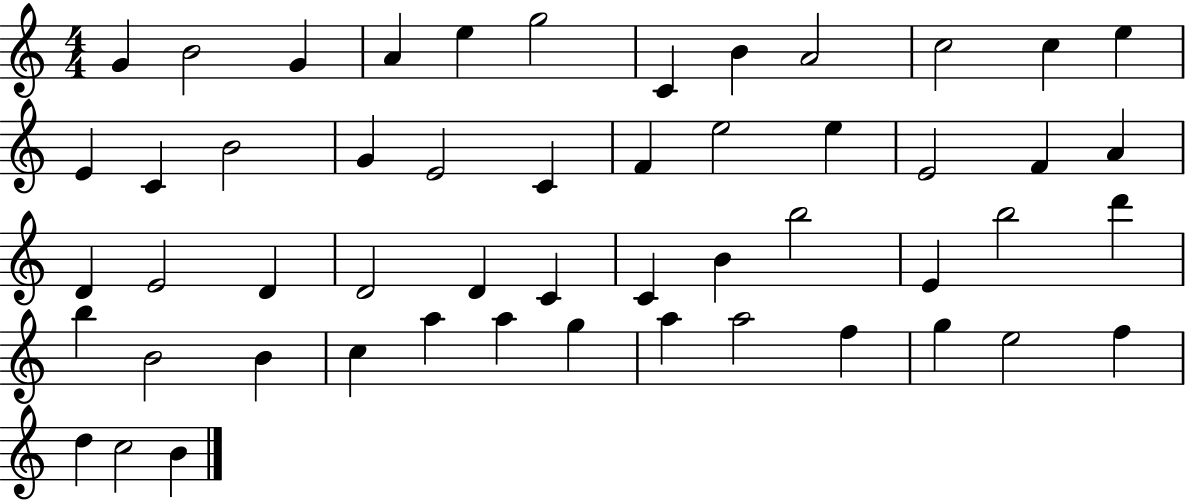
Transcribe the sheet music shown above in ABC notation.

X:1
T:
M:4/4
L:1/8
K:C
G2 B4 G2 | A2 e2 g4 | C2 B2 A4 | c4 c2 e2 |
E2 C2 B4 | G2 E4 C2 | F2 e4 e2 | E4 F2 A2 |
D2 E4 D2 | D4 D2 C2 | C2 B2 b4 | E2 b4 d'2 |
b2 B4 B2 | c2 a2 a2 g2 | a2 a4 f2 | g2 e4 f2 |
d2 c4 B2 |]